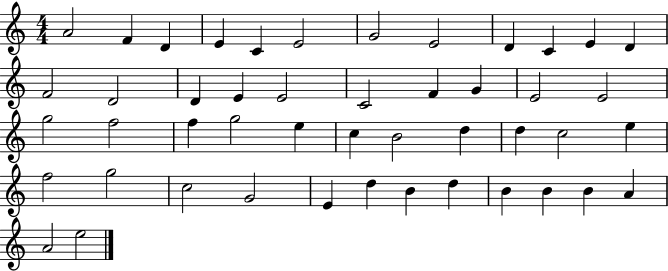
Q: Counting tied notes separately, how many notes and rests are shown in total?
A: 47